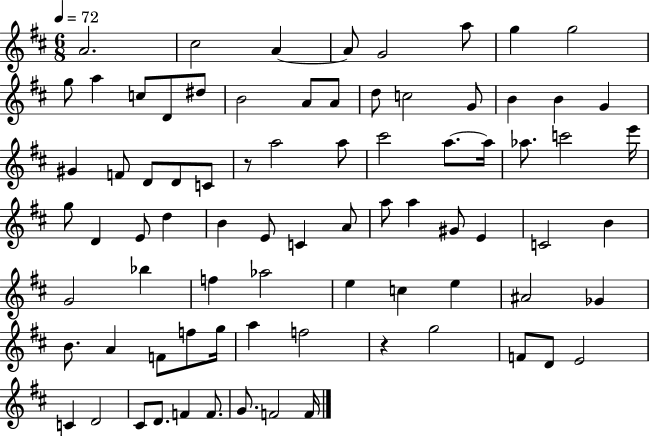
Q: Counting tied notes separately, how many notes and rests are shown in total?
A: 80